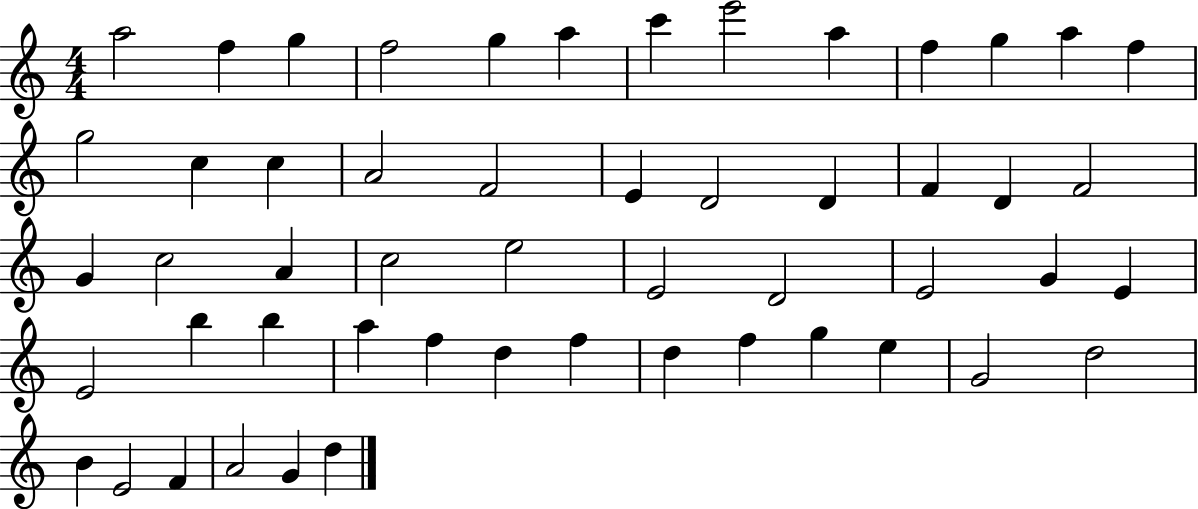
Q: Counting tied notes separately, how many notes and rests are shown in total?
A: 53